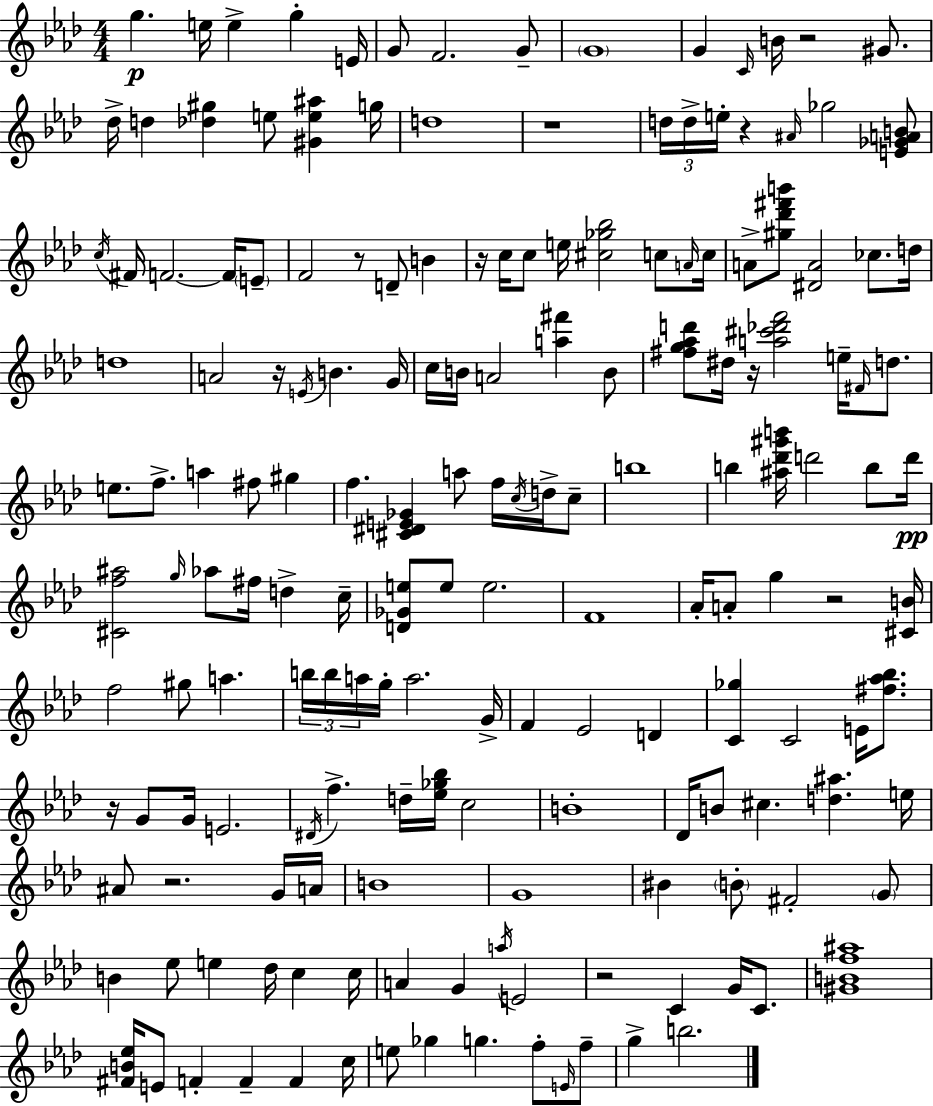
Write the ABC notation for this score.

X:1
T:
M:4/4
L:1/8
K:Fm
!p!g3 =e/2 !accent!=e2 .g2 =E/2 | G F6 !tenuto!G | G8 | G2 {C/2} =B/2 z4 ^G3/2 |
!accent!d/2 =d2 [_d^g]2 =e [^G=e^a]2 =g/2 | =d8 | z8 | (3=d/2 !accent!=d/2 .=e/2 z2 {^A/2} _g4 [=E_G=A=B] |
{/c/2} ^F/2 =F6- =F/2 !tenuto!=E | F4 z !tenuto!=D =B2 | z/2 c/2 c =e/2 [^c_gb]4 =c {=A/2} =c/2 | !accent!=A [^gd'^f'=b'] [^D=A]4 _c3/2 =d/2 |
=d8 | =A4 z/2 {/=E/2} =B3 G/2 | c/2 =B/2 =A4 [=a^f']2 =B | [^fga=d'] ^d/2 z/2 [=a^c'_d'=f']4 !tenuto!=e/2 {^F/2} =d3/2 |
=e3/2 !accent!f3/2 =a2 ^f ^g2 | f3 [^C^D=E_G]2 =a f/2 {/=c/2} !accent!=d/2 !tenuto!=c | =b8 | =b2 [^ad'^g'=b']/2 =d'4 =b !pp!=d'/2 |
[^Cf^a]4 {g/2} _a ^f/2 !accent!=d2 !tenuto!=c/2 | [=D_G=e] =e =e6 | F8 | .A/2 .=A g2 z4 [^C=B]/2 |
f4 ^g =a3 | (3=b/2 =b/2 =a/2 .g/2 =a6 !accent!G/2 | F2 E4 =D2 | [C_g]2 C4 =E/2 [^fab]3/2 |
z/2 G G/2 =E6 | {/^D/2} !accent!f3 !tenuto!=d/2 [e_gb]/2 c4 | .=B8 | D/2 =B ^c3 [=d^a]3 =e/2 |
^A z6 G/2 =A/2 | =B8 | G8 | ^B2 .=B .^F4 G |
=B2 e =e2 d/2 c2 c/2 | =A2 G2 {/=a/2} =E4 | z4 C2 G/2 C3/2 | [^G=Bf^a]8 |
[^F=Be]/2 =E .=F2 !tenuto!=F2 =F2 c/2 | =e _g2 =g3 .f {=E/2} !tenuto!f | !accent!g2 =b6 |]